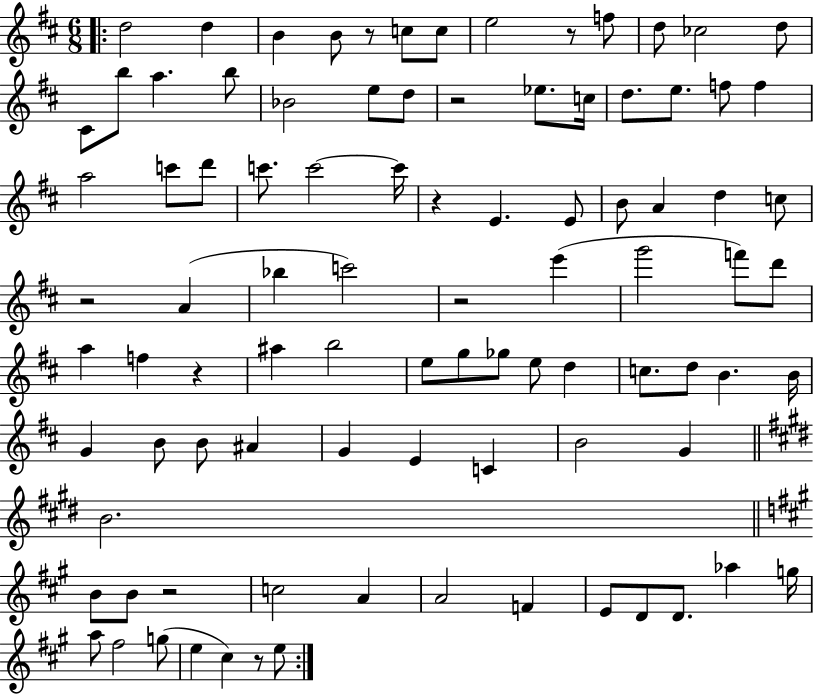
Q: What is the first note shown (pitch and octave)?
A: D5